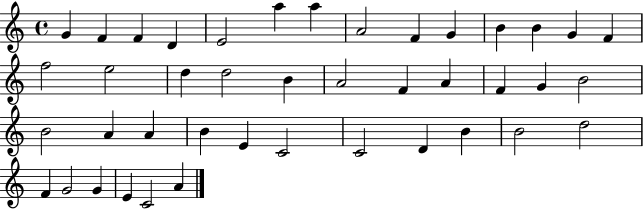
{
  \clef treble
  \time 4/4
  \defaultTimeSignature
  \key c \major
  g'4 f'4 f'4 d'4 | e'2 a''4 a''4 | a'2 f'4 g'4 | b'4 b'4 g'4 f'4 | \break f''2 e''2 | d''4 d''2 b'4 | a'2 f'4 a'4 | f'4 g'4 b'2 | \break b'2 a'4 a'4 | b'4 e'4 c'2 | c'2 d'4 b'4 | b'2 d''2 | \break f'4 g'2 g'4 | e'4 c'2 a'4 | \bar "|."
}